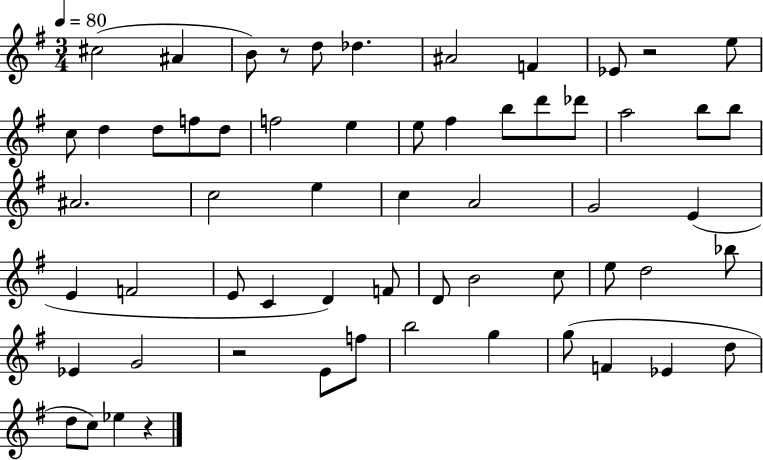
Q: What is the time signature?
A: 3/4